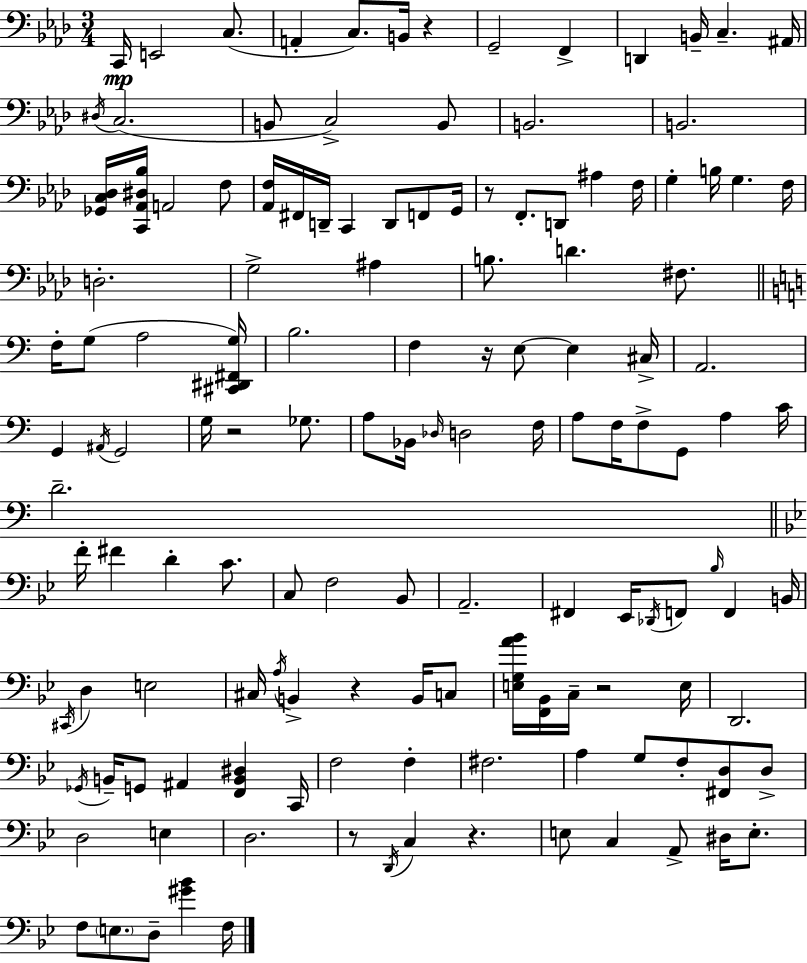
{
  \clef bass
  \numericTimeSignature
  \time 3/4
  \key aes \major
  c,16\mp e,2 c8.( | a,4-. c8.) b,16 r4 | g,2-- f,4-> | d,4 b,16-- c4.-- ais,16 | \break \acciaccatura { dis16 } c2.( | b,8 c2->) b,8 | b,2. | b,2. | \break <ges, c des>16 <c, aes, dis bes>16 a,2 f8 | <aes, f>16 fis,16 d,16-- c,4 d,8 f,8 g,16 | r8 f,8.-. d,8 ais4 f16 | g4-. b16 g4. f16 | \break d2.-. | g2-> ais4 | b8. d'4. fis8. | \bar "||" \break \key c \major f16-. g8( a2 <cis, dis, fis, g>16) | b2. | f4 r16 e8~ e4 cis16-> | a,2. | \break g,4 \acciaccatura { ais,16 } g,2 | g16 r2 ges8. | a8 bes,16 \grace { des16 } d2 f16 | a8 f16 f8-> g,8 a4 c'16 | \break d'2.-- | \bar "||" \break \key bes \major f'16-. fis'4 d'4-. c'8. | c8 f2 bes,8 | a,2.-- | fis,4 ees,16 \acciaccatura { des,16 } f,8 \grace { bes16 } f,4 b,16 | \break \acciaccatura { cis,16 } d4 e2 | cis16 \acciaccatura { a16 } b,4-> r4 b,16 c8 | <e g a' bes'>16 <f, bes,>16 c16-- r2 e16 | d,2. | \break \acciaccatura { ges,16 } b,16-- g,8 ais,4 <f, b, dis>4 c,16 | f2 f4-. | fis2. | a4 g8 f8-. <fis, d>8 d8-> | \break d2 e4 | d2. | r8 \acciaccatura { d,16 } c4 r4. | e8 c4 a,8-> dis16 e8.-. | \break f8 \parenthesize e8. d8-- <gis' bes'>4 f16 | \bar "|."
}